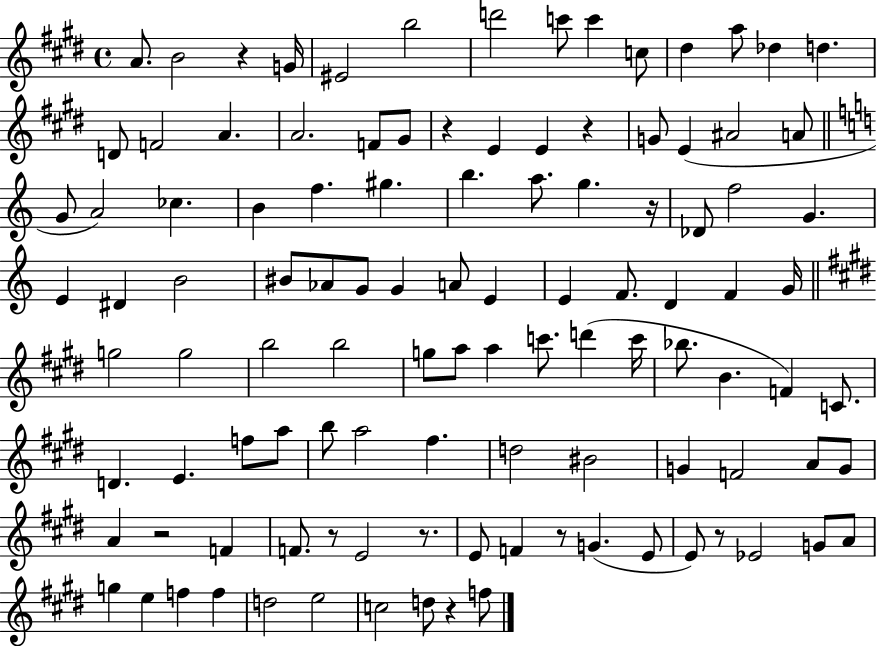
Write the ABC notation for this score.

X:1
T:
M:C
L:1/8
K:E
A3/2 B4 z2 =G/2 | ^E4 b4 | =d'4 =c' =c'2 =c | d2 a _d2 =d3 |
=D =F4 A3 | A6 =F G | z2 E2 E2 z2 | =G (E2 ^A4 =A ||
K:C
G A4) _c3 | B2 f3 ^g3 | b3 a3/2 g3 z/2 | _D f4 G3 |
E2 ^D2 B4 | ^B _A G G2 =A E2 | E2 F3/2 D2 F2 G/2 ||
K:E
=g4 =g4 | b4 b4 | =g a a2 =c'3/2 (=d'2 =c'/2 | _b3/2 =B3 =F2) =C3/2 |
=D3 E3 =f a | b a4 f3 | =d4 ^B4 | =G2 =F4 A =G |
A2 z4 =F2 | =F3/2 z E4 z3/2 | E =F2 z (=G3 E | E) z _E4 =G A |
=g2 e2 =f2 =f2 | =d4 e4 | =c4 =d z2 =f |]